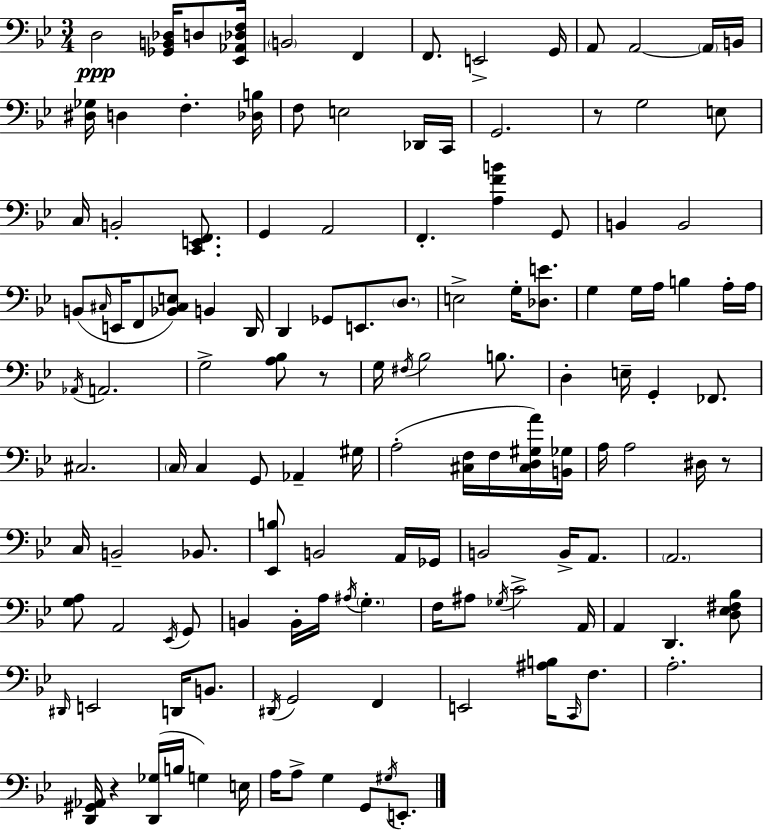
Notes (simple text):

D3/h [Gb2,B2,Db3]/s D3/e [Eb2,Ab2,Db3,F3]/s B2/h F2/q F2/e. E2/h G2/s A2/e A2/h A2/s B2/s [D#3,Gb3]/s D3/q F3/q. [Db3,B3]/s F3/e E3/h Db2/s C2/s G2/h. R/e G3/h E3/e C3/s B2/h [C2,E2,F2]/e. G2/q A2/h F2/q. [A3,F4,B4]/q G2/e B2/q B2/h B2/e {C#3/s} E2/s F2/e [Bb2,C#3,E3]/e B2/q D2/s D2/q Gb2/e E2/e. D3/e. E3/h G3/s [Db3,E4]/e. G3/q G3/s A3/s B3/q A3/s A3/s {Ab2/s} A2/h. G3/h [A3,Bb3]/e R/e G3/s {F#3/s} Bb3/h B3/e. D3/q E3/s G2/q Fb2/e. C#3/h. C3/s C3/q G2/e Ab2/q G#3/s A3/h [C#3,F3]/s F3/s [C#3,D3,G#3,A4]/s [B2,Gb3]/s A3/s A3/h D#3/s R/e C3/s B2/h Bb2/e. [Eb2,B3]/e B2/h A2/s Gb2/s B2/h B2/s A2/e. A2/h. [G3,A3]/e A2/h {Eb2/s} G2/e B2/q B2/s A3/s {A#3/s} G3/q. F3/s A#3/e {Gb3/s} C4/h A2/s A2/q D2/q. [D3,Eb3,F#3,Bb3]/e {D#2/s} E2/h D2/s B2/e. {D#2/s} G2/h F2/q E2/h [A#3,B3]/s {C2/s} F3/e. A3/h. [D2,G#2,Ab2]/s R/q [D2,Gb3]/s B3/s G3/q E3/s A3/s A3/e G3/q G2/e {G#3/s} E2/e.